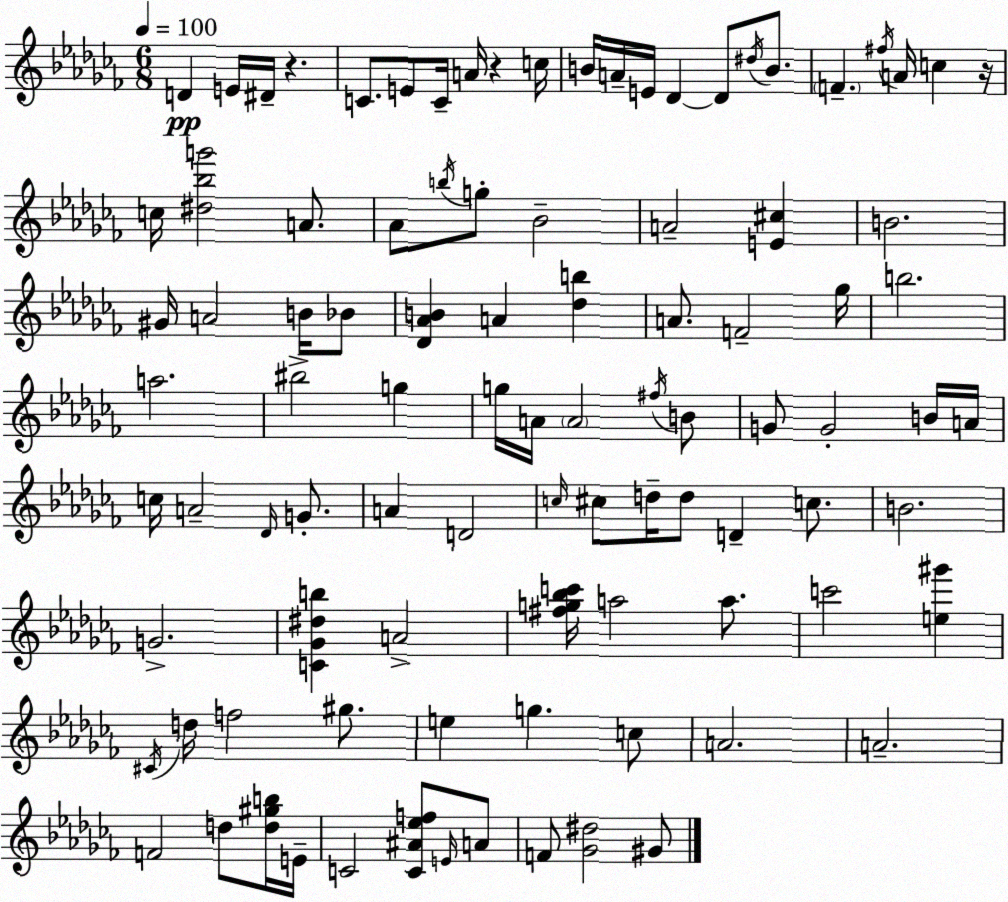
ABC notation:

X:1
T:
M:6/8
L:1/8
Q:1/4=100
K:Abm
!pp!=D2 =E/2 !tenuto!^D/2 z3 | =C3/2 =E !tenuto!=C/2 =A/2 z2 =c/2 | =B/2 !tenuto!=A/2 =E/2 D2- D {/^d/2} =B3/2 | !tenuto!=F3 {/^f/2} =A/2 =c2 z/2 |
=c/2 [^db=g']4 =A3/2 | A {/=b/2} .=g !tenuto!_B4 | !tenuto!=A4 [=E^c]2 | =B6 |
^G/2 =A4 =B/2 _B | [DA=B]2 =A2 [d=b]2 | =A3/2 !tenuto!=F4 g/2 | =b6 |
=a6 | !accent!^b4 =g2 | =g/2 =A/2 =A4 {/^f/2} =B | =G .=G4 =B/2 =A/2 |
=c/2 !tenuto!=A4 {D/2} .=G3/2 | =A2 =D4 | {=c/2} ^c !tenuto!=d/2 =d !tenuto!=D2 =c3/2 | =B6 |
!accent!=G6 | [=CG^d=b]2 !accent!=A4 | [^f=gb=c']/2 =a4 =a3/2 | =c'4 [=e^g']2 |
{/^C/2} =d/2 =f4 ^g3/2 | =e2 =g3 =c | =A6 | !tenuto!=A6 |
=F4 =d [=d^g=b]/2 !tenuto!=E/2 | =C4 [=C^Ae=f] {=E/2} =A | =F [G^d]4 ^G |]